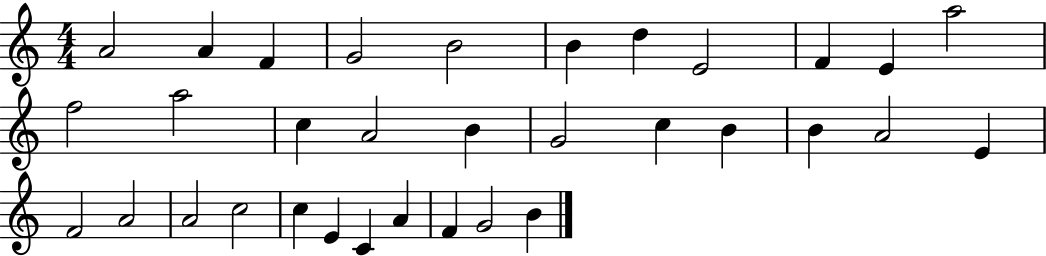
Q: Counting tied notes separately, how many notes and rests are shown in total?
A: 33